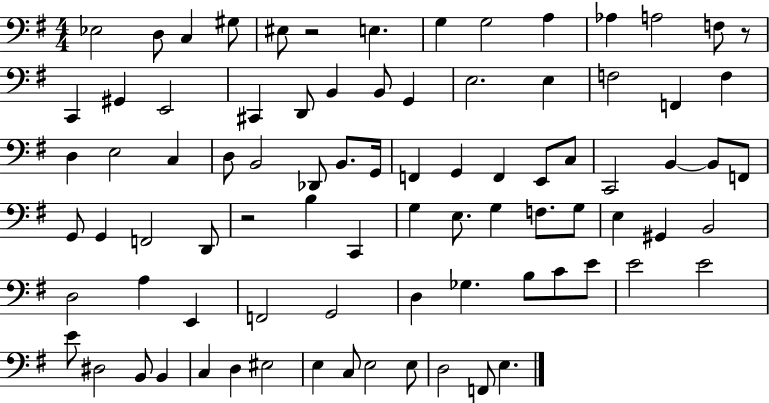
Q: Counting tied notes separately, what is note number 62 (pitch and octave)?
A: D3